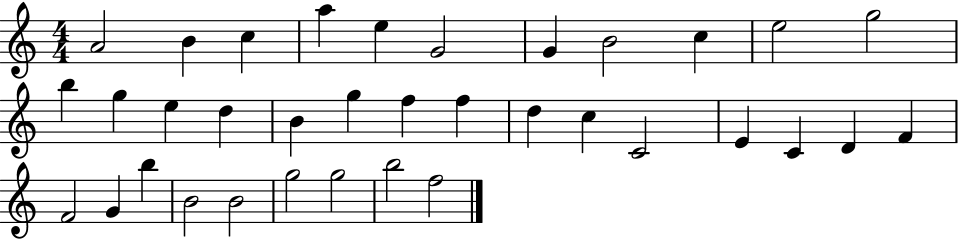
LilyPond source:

{
  \clef treble
  \numericTimeSignature
  \time 4/4
  \key c \major
  a'2 b'4 c''4 | a''4 e''4 g'2 | g'4 b'2 c''4 | e''2 g''2 | \break b''4 g''4 e''4 d''4 | b'4 g''4 f''4 f''4 | d''4 c''4 c'2 | e'4 c'4 d'4 f'4 | \break f'2 g'4 b''4 | b'2 b'2 | g''2 g''2 | b''2 f''2 | \break \bar "|."
}